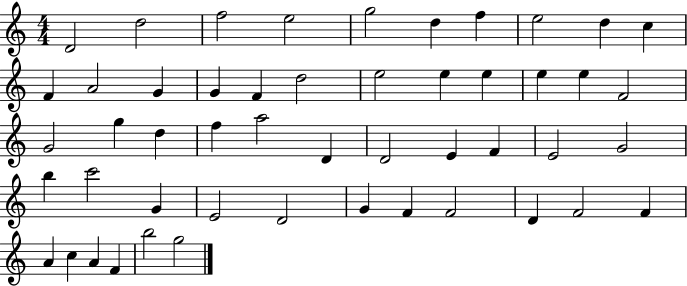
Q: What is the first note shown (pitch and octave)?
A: D4